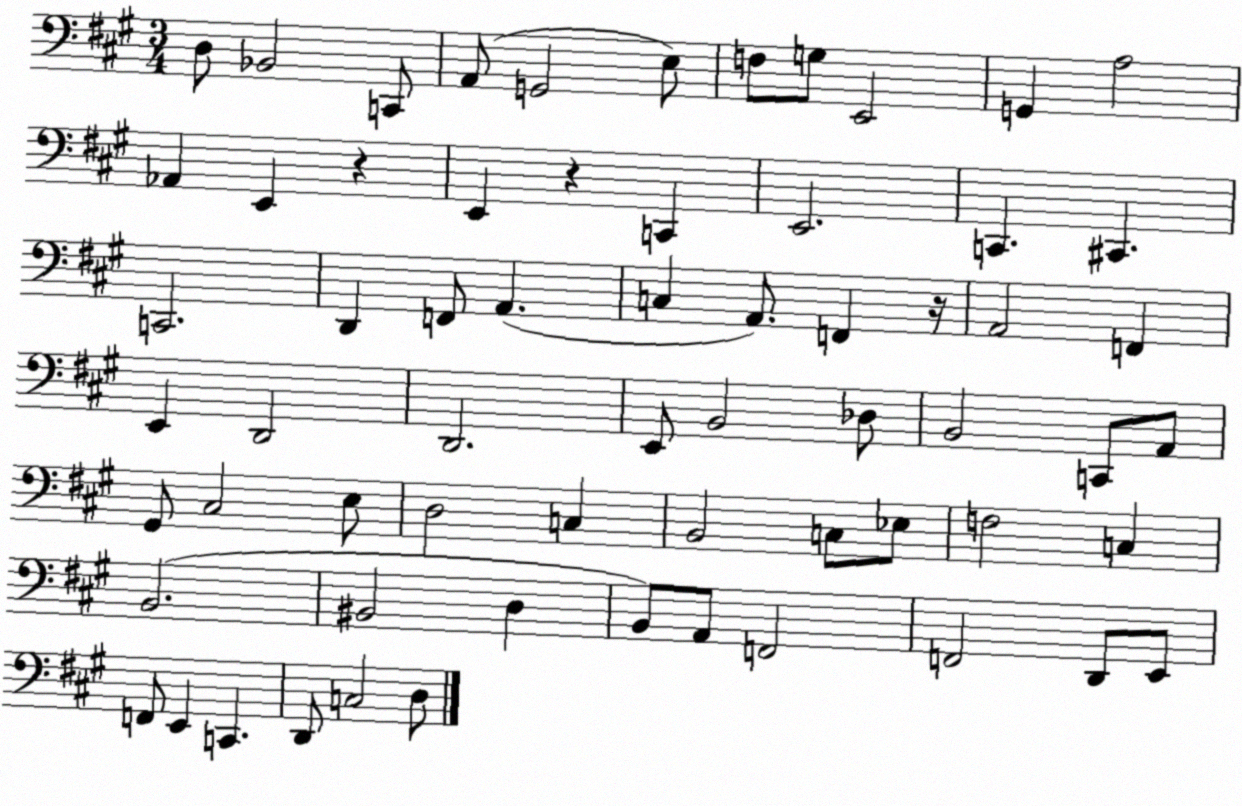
X:1
T:
M:3/4
L:1/8
K:A clef=bass
D, _B,,4 =C,, | (A,, =G,,4 E,) | =F, =G, E,,4 | =G,,2 A,4 |
_A,,2 E,,2 z2 | E,,2 z2 =C,,2 | E,,6 | =C,,3 ^C,,3 |
=C,,6 | D,,2 =F,, (A,,3 | =C,2 A,,3/2) =F,,2 z/2 | A,,4 =F,,2 |
E,,2 D,,4 | D,,6 | E,, B,,4 _D, | B,,4 =C,, A,, |
G,, C,4 E, | D,4 =C,2 | B,,4 =C, _E, | =F,4 =C,2 |
(B,,6 | ^B,,4 D,2 | B,,) A,, =F,,4 | =F,,4 D,, E,, |
=F,, E,,2 =C,,3 | D,, =C,4 D, |]